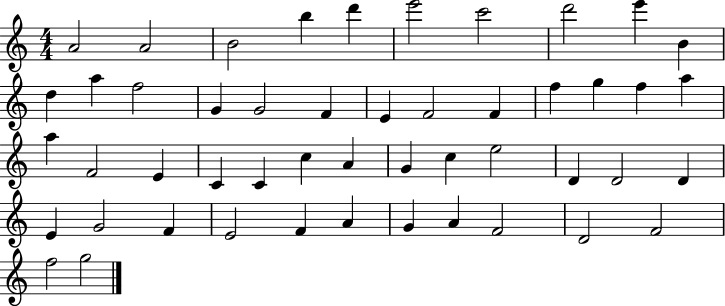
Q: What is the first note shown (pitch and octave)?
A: A4